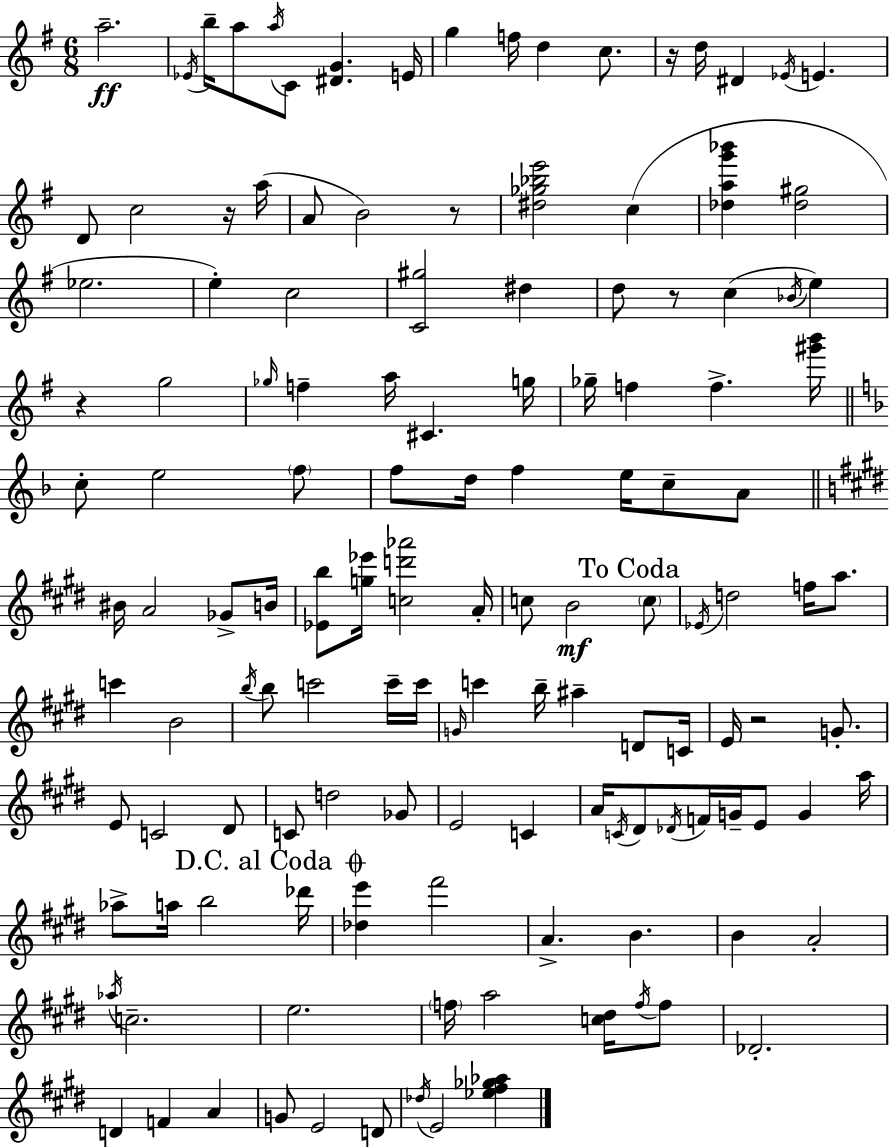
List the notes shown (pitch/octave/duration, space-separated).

A5/h. {Eb4/s} B5/s A5/e {A5/s} C4/e [D#4,G4]/q. E4/s G5/q F5/s D5/q C5/e. R/s D5/s D#4/q {Eb4/s} E4/q. D4/e C5/h R/s A5/s A4/e B4/h R/e [D#5,Gb5,Bb5,E6]/h C5/q [Db5,A5,G6,Bb6]/q [Db5,G#5]/h Eb5/h. E5/q C5/h [C4,G#5]/h D#5/q D5/e R/e C5/q {Bb4/s} E5/q R/q G5/h {Gb5/s} F5/q A5/s C#4/q. G5/s Gb5/s F5/q F5/q. [G#6,B6]/s C5/e E5/h F5/e F5/e D5/s F5/q E5/s C5/e A4/e B#4/s A4/h Gb4/e B4/s [Eb4,B5]/e [G5,Eb6]/s [C5,D6,Ab6]/h A4/s C5/e B4/h C5/e {Eb4/s} D5/h F5/s A5/e. C6/q B4/h {B5/s} B5/e C6/h C6/s C6/s {G4/s} C6/q B5/s A#5/q D4/e C4/s E4/s R/h G4/e. E4/e C4/h D#4/e C4/e D5/h Gb4/e E4/h C4/q A4/s {C4/s} D#4/e {Db4/s} F4/s G4/s E4/e G4/q A5/s Ab5/e A5/s B5/h Db6/s [Db5,E6]/q F#6/h A4/q. B4/q. B4/q A4/h {Ab5/s} C5/h. E5/h. F5/s A5/h [C5,D#5]/s {F5/s} F5/e Db4/h. D4/q F4/q A4/q G4/e E4/h D4/e {Db5/s} E4/h [Eb5,F#5,Gb5,Ab5]/q